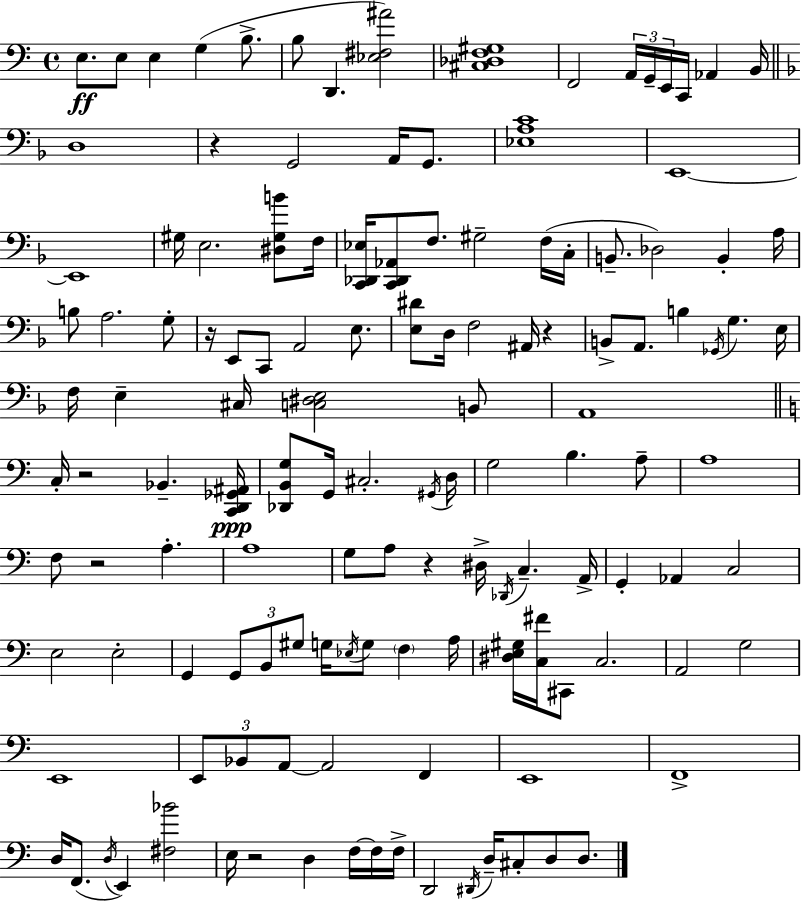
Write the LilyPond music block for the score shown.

{
  \clef bass
  \time 4/4
  \defaultTimeSignature
  \key c \major
  e8.\ff e8 e4 g4( b8.-> | b8 d,4. <ees fis ais'>2) | <cis des f gis>1 | f,2 \tuplet 3/2 { a,16 g,16-- e,16 } c,16 aes,4 b,16 | \break \bar "||" \break \key f \major d1 | r4 g,2 a,16 g,8. | <ees a c'>1 | e,1~ | \break e,1 | gis16 e2. <dis gis b'>8 f16 | <c, des, ees>16 <c, des, aes,>8 f8. gis2-- f16( c16-. | b,8.-- des2) b,4-. a16 | \break b8 a2. g8-. | r16 e,8 c,8 a,2 e8. | <e dis'>8 d16 f2 ais,16 r4 | b,8-> a,8. b4 \acciaccatura { ges,16 } g4. e16 | \break f16 e4-- cis16 <c dis e>2 b,8 | a,1 | \bar "||" \break \key a \minor c16-. r2 bes,4.-- <c, d, ges, ais,>16\ppp | <des, b, g>8 g,16 cis2.-. \acciaccatura { gis,16 } d16 | g2 b4. a8-- | a1 | \break f8 r2 a4.-. | a1 | g8 a8 r4 dis16-> \acciaccatura { des,16 } c4.-- a,16-> | g,4-. aes,4 c2 | \break e2 e2-. | g,4 \tuplet 3/2 { g,8 b,8 gis8 } g16 \acciaccatura { ees16 } g8 \parenthesize f4 a16 | <dis e gis>16 <c fis'>16 cis,8 c2. | a,2 g2 | \break e,1 | \tuplet 3/2 { e,8 bes,8 a,8~ } a,2 f,4 | e,1 | f,1-> | \break d16 f,8.( \acciaccatura { d16 } e,4) <fis bes'>2 | e16 r2 d4 f16~ f16 f16-> | d,2 \acciaccatura { dis,16 } d16-- cis8-. d8 d8. | \bar "|."
}